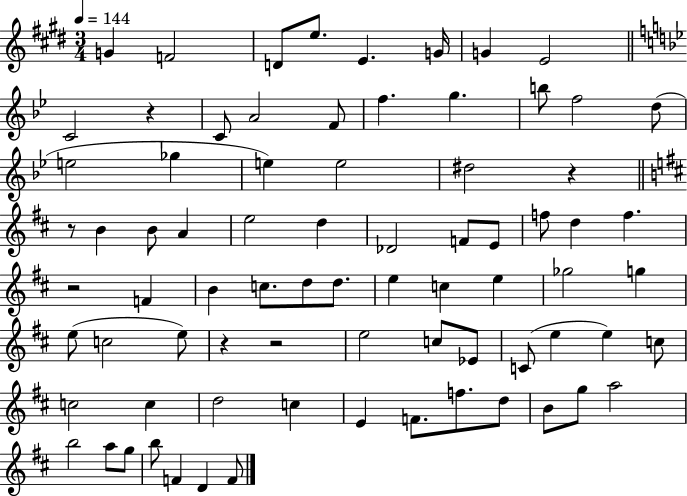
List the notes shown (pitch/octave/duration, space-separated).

G4/q F4/h D4/e E5/e. E4/q. G4/s G4/q E4/h C4/h R/q C4/e A4/h F4/e F5/q. G5/q. B5/e F5/h D5/e E5/h Gb5/q E5/q E5/h D#5/h R/q R/e B4/q B4/e A4/q E5/h D5/q Db4/h F4/e E4/e F5/e D5/q F5/q. R/h F4/q B4/q C5/e. D5/e D5/e. E5/q C5/q E5/q Gb5/h G5/q E5/e C5/h E5/e R/q R/h E5/h C5/e Eb4/e C4/e E5/q E5/q C5/e C5/h C5/q D5/h C5/q E4/q F4/e. F5/e. D5/e B4/e G5/e A5/h B5/h A5/e G5/e B5/e F4/q D4/q F4/e